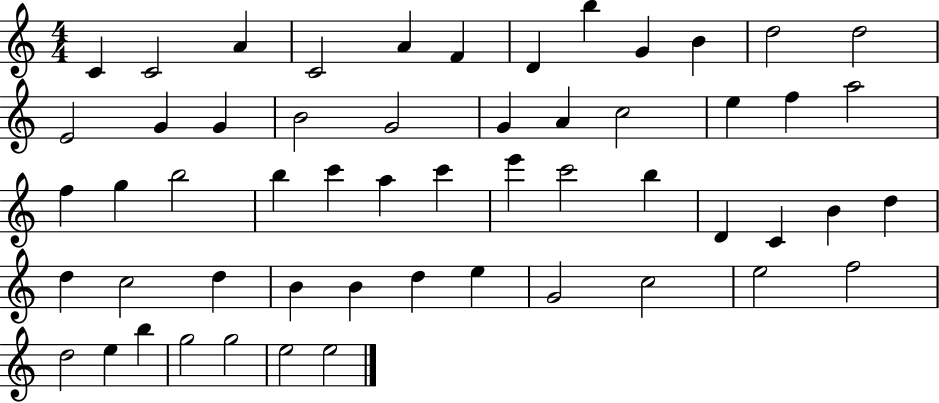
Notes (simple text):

C4/q C4/h A4/q C4/h A4/q F4/q D4/q B5/q G4/q B4/q D5/h D5/h E4/h G4/q G4/q B4/h G4/h G4/q A4/q C5/h E5/q F5/q A5/h F5/q G5/q B5/h B5/q C6/q A5/q C6/q E6/q C6/h B5/q D4/q C4/q B4/q D5/q D5/q C5/h D5/q B4/q B4/q D5/q E5/q G4/h C5/h E5/h F5/h D5/h E5/q B5/q G5/h G5/h E5/h E5/h